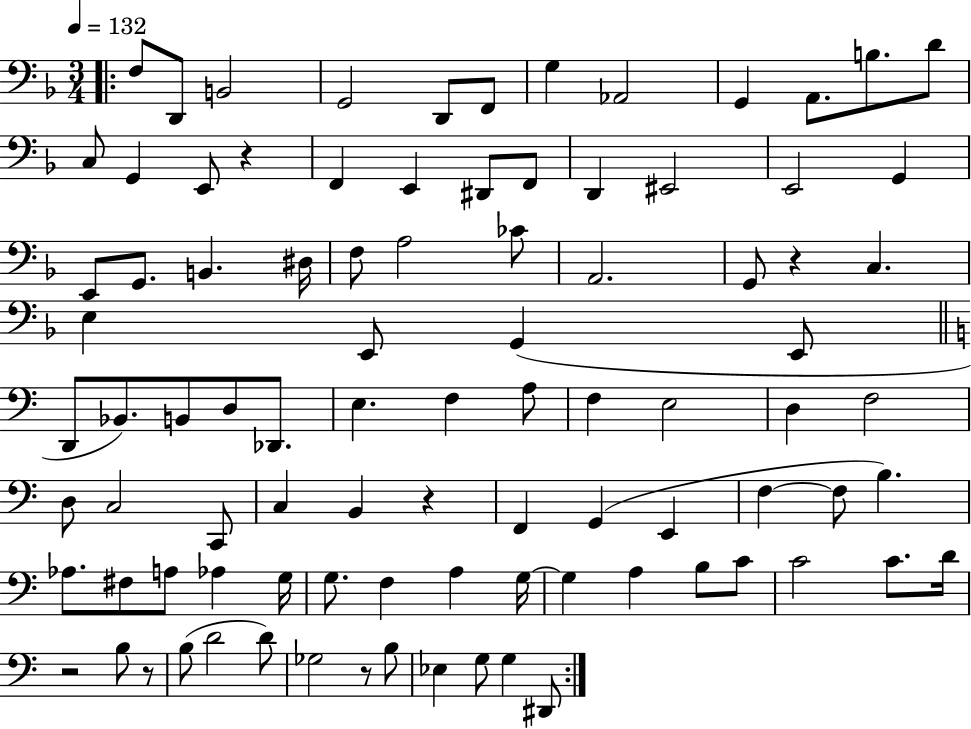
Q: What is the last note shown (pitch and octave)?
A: D#2